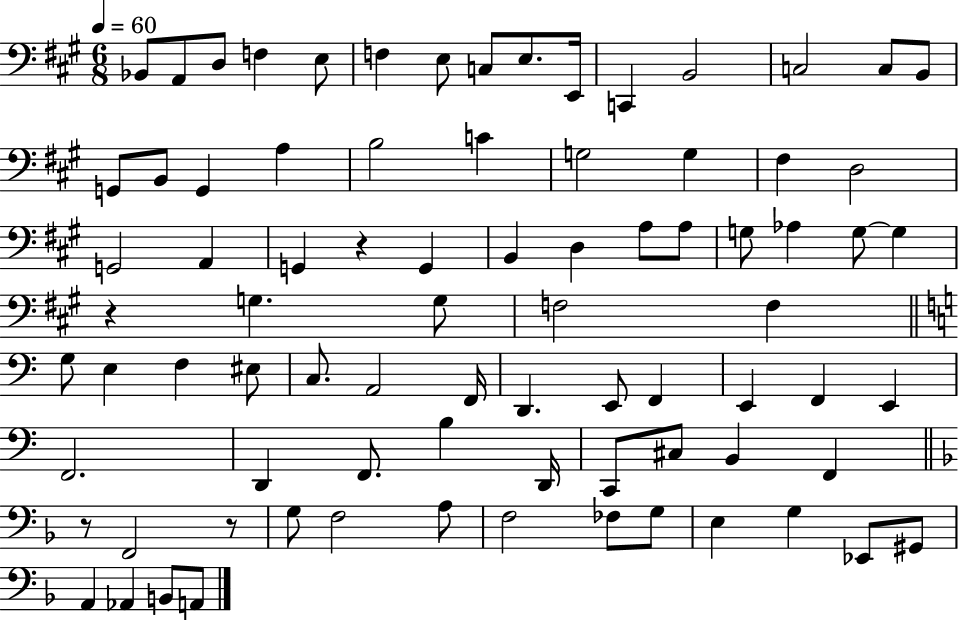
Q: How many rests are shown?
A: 4